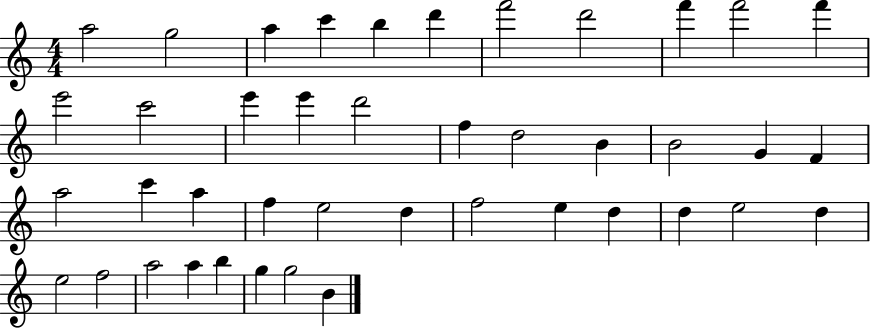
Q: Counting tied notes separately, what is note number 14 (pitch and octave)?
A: E6